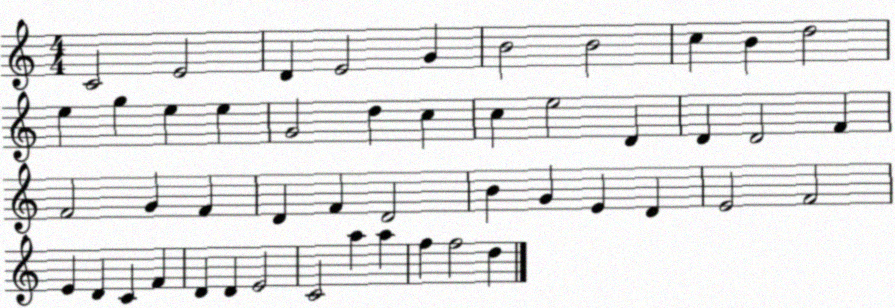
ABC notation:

X:1
T:
M:4/4
L:1/8
K:C
C4 E4 | D2 E4 G2 | B4 B4 | c2 B2 d4 |
e2 g2 e2 e2 | G4 d2 c2 | c2 e4 D2 | D2 D4 F2 |
F4 G2 F2 | D2 F2 D4 | B2 G2 E2 D2 | E4 F4 |
E2 D2 C2 F2 | D2 D2 E4 | C4 a2 a2 | f2 f4 d2 |]